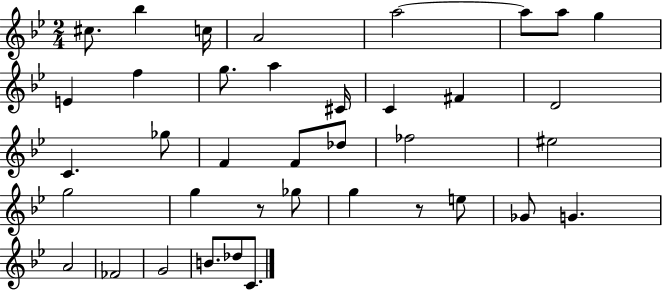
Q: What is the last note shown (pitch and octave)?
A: C4